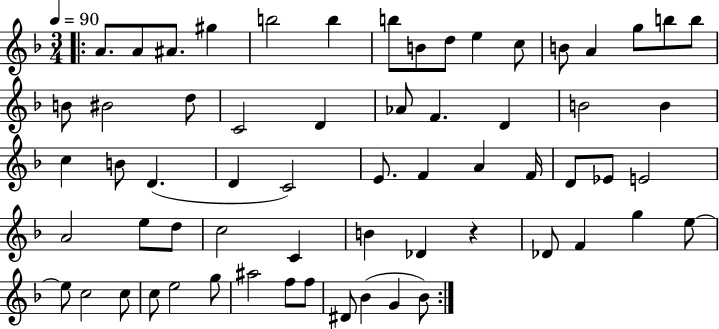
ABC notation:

X:1
T:
M:3/4
L:1/8
Q:1/4=90
K:F
|: A3/2 A ^A3/2 ^g2 | =b4 =b2 | =b =B d e2 c | =B A2 g =b =b |
=B ^B4 d | C4 D2 | _A F3 D2 | =B4 =B2 |
c2 =B (D3 | D2 C4) | E3/2 F2 A2 F/2 | D _E =E4 |
A4 e d | c4 C2 | =B2 _D2 z2 | _D F2 g2 e- |
e c4 c | c e4 g | ^a4 f f | ^D (B2 G2 B) :|